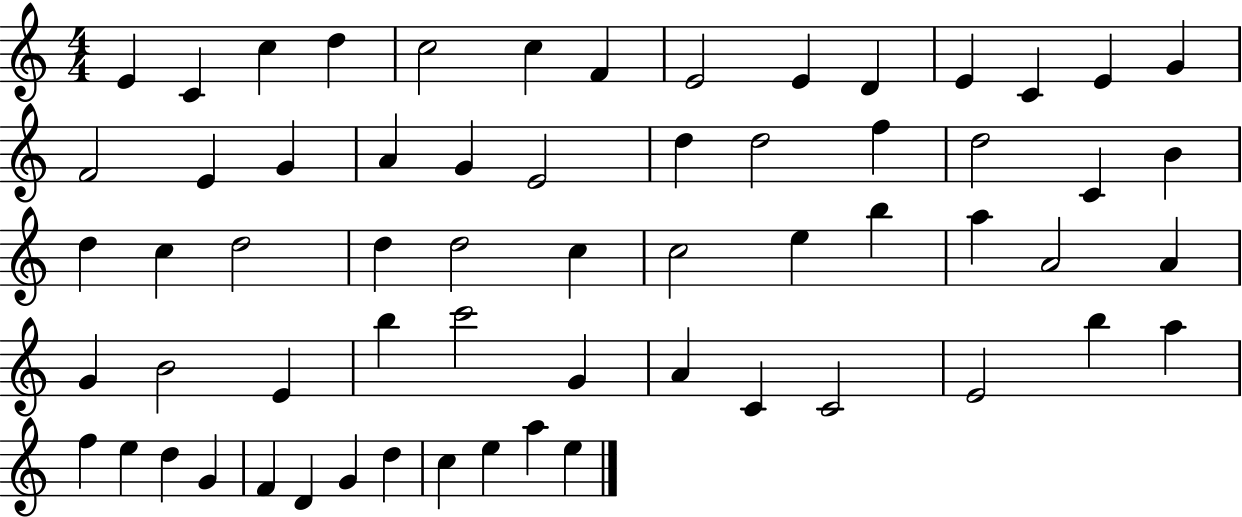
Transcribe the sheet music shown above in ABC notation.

X:1
T:
M:4/4
L:1/8
K:C
E2 C2 c2 d2 | c4 c2 F2 | E4 E2 D2 | E2 C2 E2 G2 |
F4 E2 G2 | A2 G2 E4 | d2 d4 f2 | d4 C2 B2 |
d2 c2 d4 | d2 d4 c2 | c4 e2 b2 | a2 A4 A2 |
G2 B4 E2 | b2 c'4 G2 | A2 C2 C4 | E4 b2 a2 |
f2 e2 d2 G2 | F2 D2 G2 d2 | c2 e2 a2 e2 |]